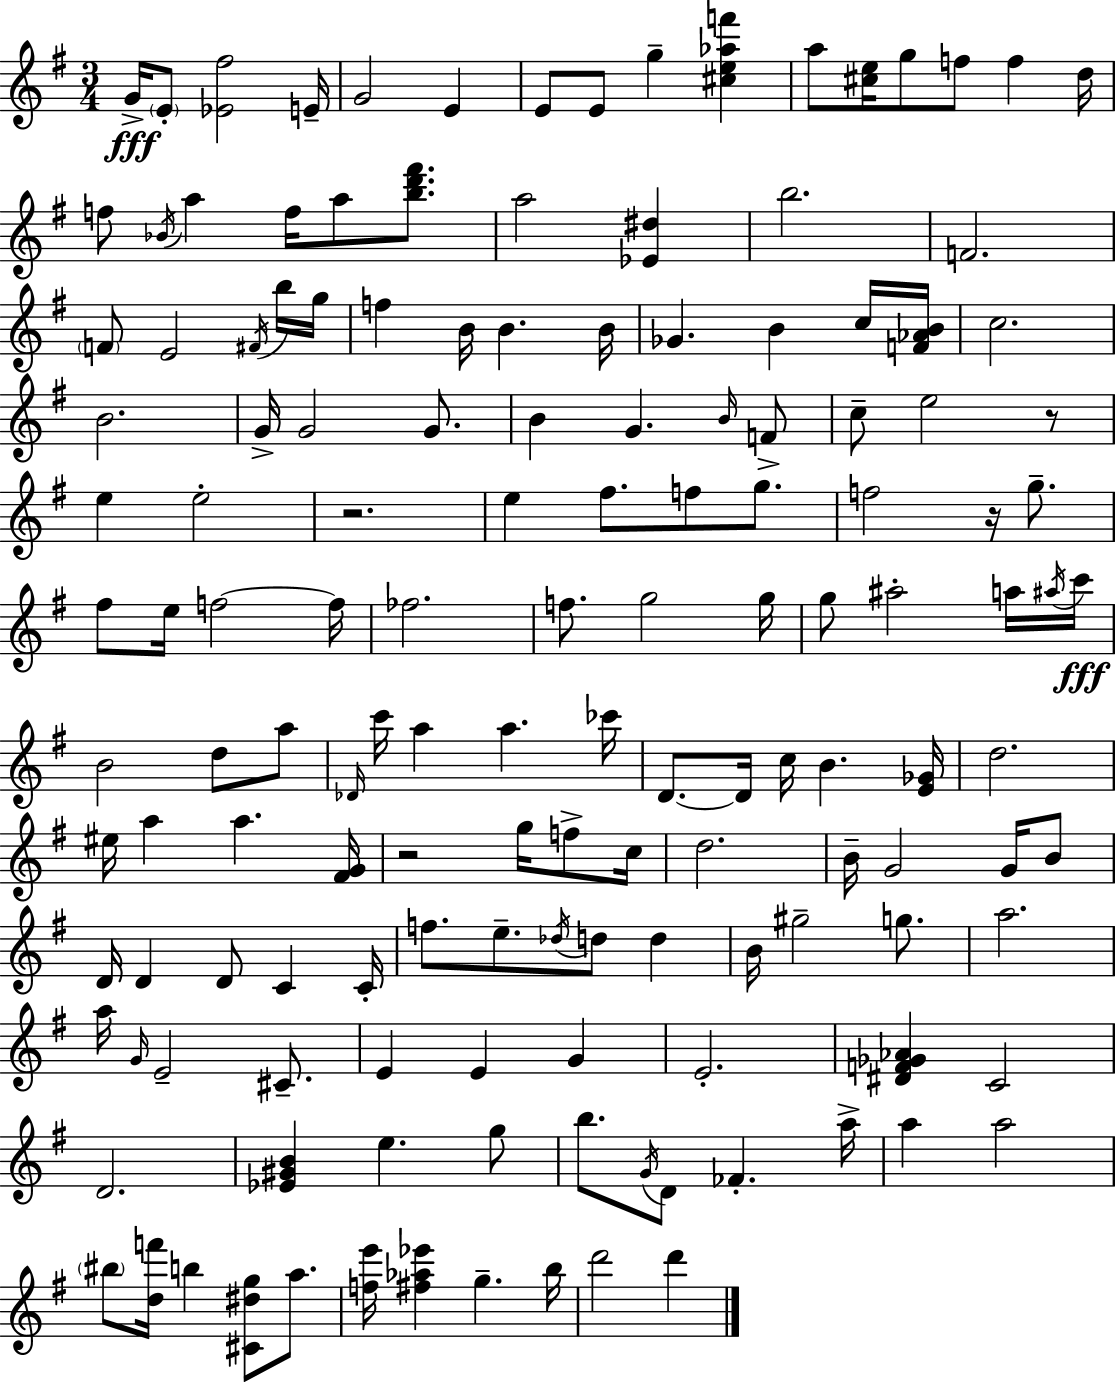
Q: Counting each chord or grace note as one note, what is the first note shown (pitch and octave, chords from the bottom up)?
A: G4